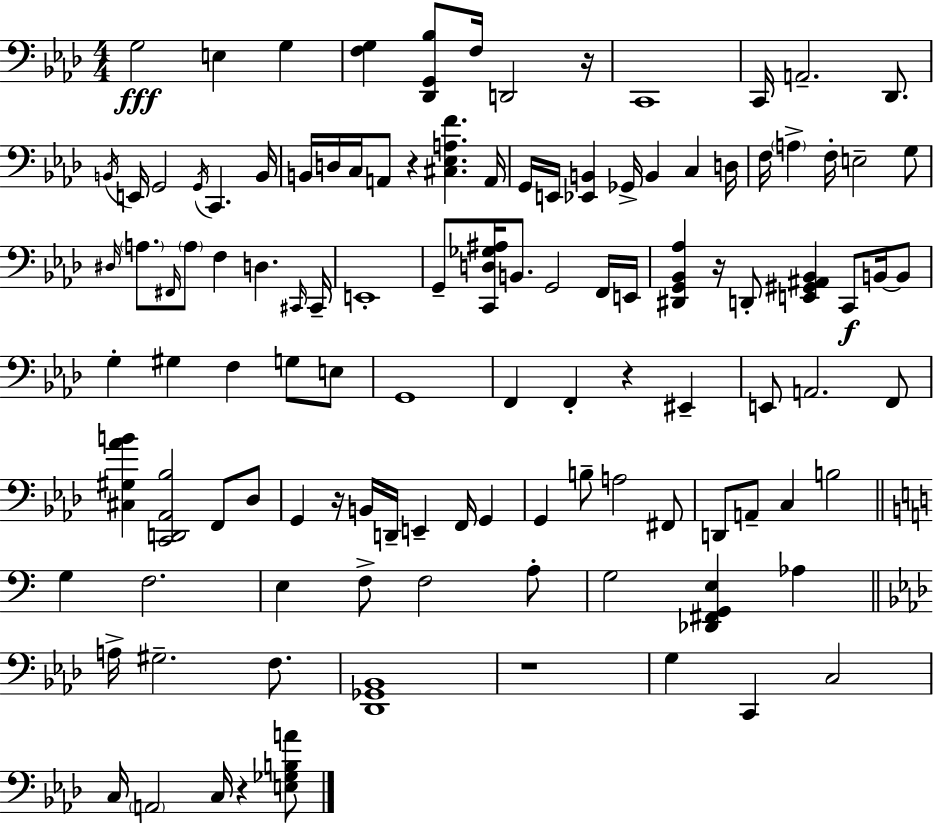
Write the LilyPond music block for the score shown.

{
  \clef bass
  \numericTimeSignature
  \time 4/4
  \key f \minor
  g2\fff e4 g4 | <f g>4 <des, g, bes>8 f16 d,2 r16 | c,1 | c,16 a,2.-- des,8. | \break \acciaccatura { b,16 } e,16 g,2 \acciaccatura { g,16 } c,4. b,16 | b,16 d16 c16 a,8 r4 <cis ees a f'>4. a,16 | g,16 e,16 <ees, b,>4 ges,16-> b,4 c4 d16 | f16 \parenthesize a4-> f16-. e2-- g8 | \break \grace { dis16 } \parenthesize a8. \grace { fis,16 } \parenthesize a8 f4 d4. \grace { cis,16 } cis,16-- | e,1-. | g,8-- <c, d ges ais>16 b,8. g,2 f,16 e,16 | <dis, g, bes, aes>4 r16 d,8-. <e, gis, ais, bes,>4 c,8\f b,16~ b,8 | \break g4-. gis4 f4 g8 e8 | g,1 | f,4 f,4-. r4 eis,4-- | e,8 a,2. f,8 | \break <cis gis aes' b'>4 <c, d, aes, bes>2 f,8 des8 | g,4 r16 b,16 d,16-- e,4-- f,16 g,4 | g,4 b8-- a2 fis,8 | d,8 a,8-- c4 b2 | \break \bar "||" \break \key a \minor g4 f2. | e4 f8-> f2 a8-. | g2 <des, fis, g, e>4 aes4 | \bar "||" \break \key aes \major a16-> gis2.-- f8. | <des, ges, bes,>1 | r1 | g4 c,4 c2 | \break c16 \parenthesize a,2 c16 r4 <e ges b a'>8 | \bar "|."
}